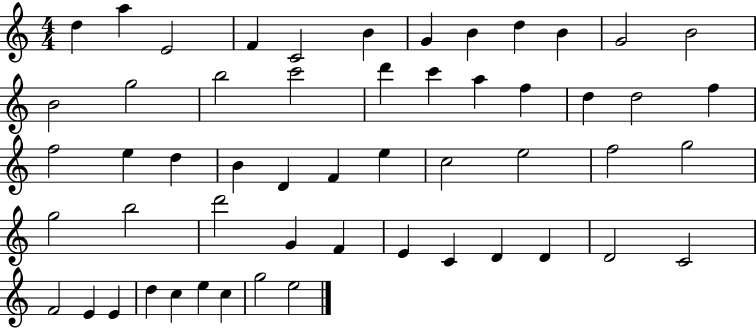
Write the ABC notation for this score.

X:1
T:
M:4/4
L:1/8
K:C
d2 a2 E4 | F2 C4 B2 | G2 B2 d2 B2 | G4 B4 |
B4 g4 | b4 c'4 | d'2 c'2 a2 f2 | d2 d4 f2 |
f4 e2 d2 | B2 D2 F2 e2 | c4 e4 | f4 g4 |
g4 b4 | d'4 G2 F2 | E2 C2 D2 D2 | D4 C4 |
F4 E2 E2 | d2 c2 e2 c2 | g4 e4 |]